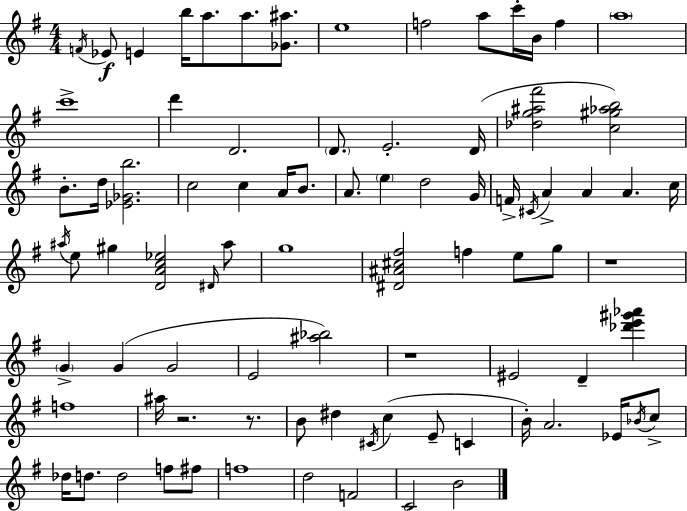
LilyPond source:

{
  \clef treble
  \numericTimeSignature
  \time 4/4
  \key e \minor
  \acciaccatura { f'16 }\f ees'8 e'4 b''16 a''8. a''8. <ges' ais''>8. | e''1 | f''2 a''8 c'''16-. b'16 f''4 | \parenthesize a''1 | \break c'''1-> | d'''4 d'2. | \parenthesize d'8. e'2.-. d'16( | <des'' g'' ais'' fis'''>2 <c'' gis'' aes'' b''>2) | \break b'8.-. d''16 <ees' ges' b''>2. | c''2 c''4 a'16 b'8. | a'8. \parenthesize e''4 d''2 g'16 | f'16-> \acciaccatura { cis'16 } a'4-> a'4 a'4. c''16 | \break \acciaccatura { ais''16 } e''8 gis''4 <d' a' c'' ees''>2 \grace { dis'16 } ais''8 | g''1 | <dis' ais' cis'' fis''>2 f''4 e''8 g''8 | r1 | \break \parenthesize g'4-> g'4( g'2 | e'2 <ais'' bes''>2) | r1 | eis'2 d'4-- <des''' e''' gis''' aes'''>4 | \break f''1 | ais''16 r2. r8. | b'8 dis''4 \acciaccatura { cis'16 }( c''4 e'8-- c'4 | b'16-.) a'2. ees'16 \acciaccatura { bes'16 } c''8-> | \break des''16 d''8. d''2 f''8 fis''8 | f''1 | d''2 f'2 | c'2 b'2 | \break \bar "|."
}